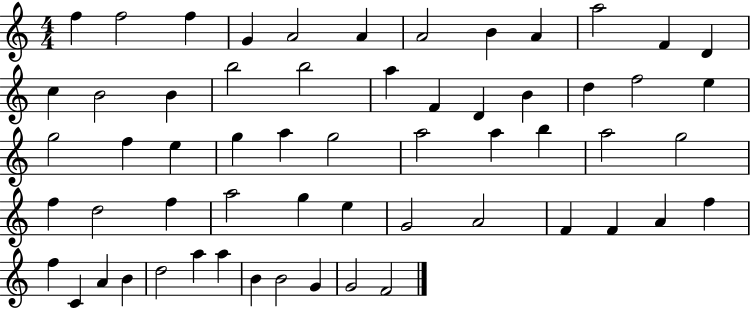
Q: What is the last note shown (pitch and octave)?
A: F4